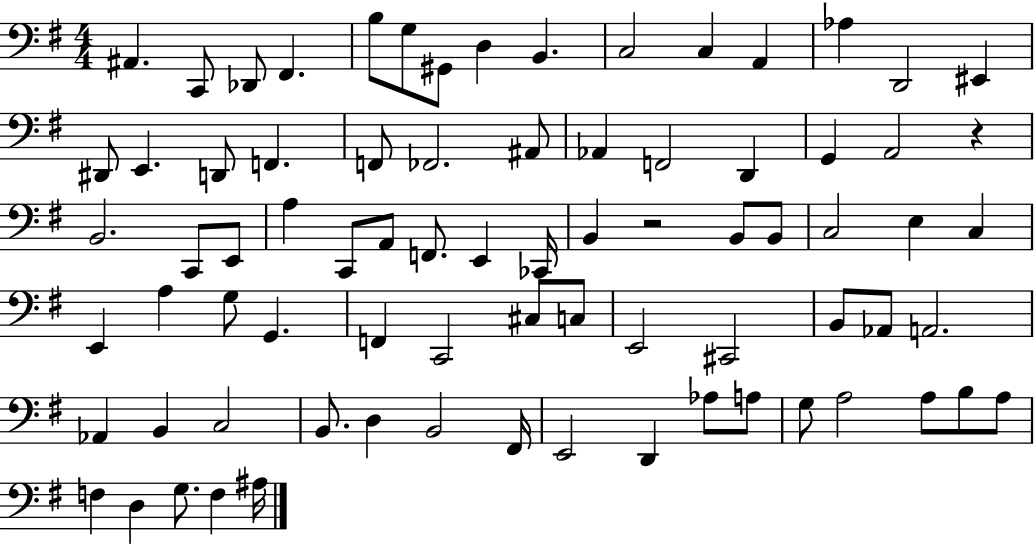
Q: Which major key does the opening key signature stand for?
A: G major